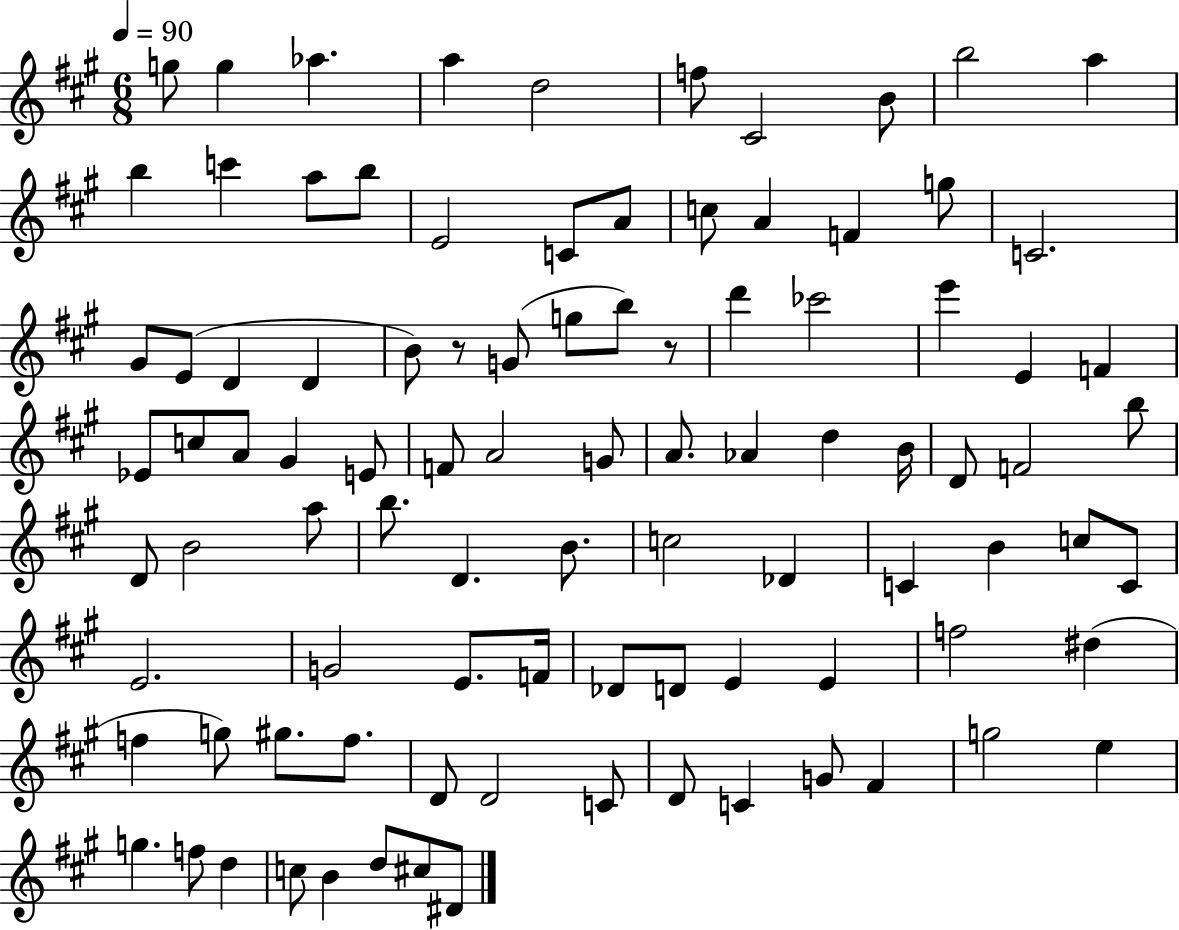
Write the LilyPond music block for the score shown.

{
  \clef treble
  \numericTimeSignature
  \time 6/8
  \key a \major
  \tempo 4 = 90
  g''8 g''4 aes''4. | a''4 d''2 | f''8 cis'2 b'8 | b''2 a''4 | \break b''4 c'''4 a''8 b''8 | e'2 c'8 a'8 | c''8 a'4 f'4 g''8 | c'2. | \break gis'8 e'8( d'4 d'4 | b'8) r8 g'8( g''8 b''8) r8 | d'''4 ces'''2 | e'''4 e'4 f'4 | \break ees'8 c''8 a'8 gis'4 e'8 | f'8 a'2 g'8 | a'8. aes'4 d''4 b'16 | d'8 f'2 b''8 | \break d'8 b'2 a''8 | b''8. d'4. b'8. | c''2 des'4 | c'4 b'4 c''8 c'8 | \break e'2. | g'2 e'8. f'16 | des'8 d'8 e'4 e'4 | f''2 dis''4( | \break f''4 g''8) gis''8. f''8. | d'8 d'2 c'8 | d'8 c'4 g'8 fis'4 | g''2 e''4 | \break g''4. f''8 d''4 | c''8 b'4 d''8 cis''8 dis'8 | \bar "|."
}